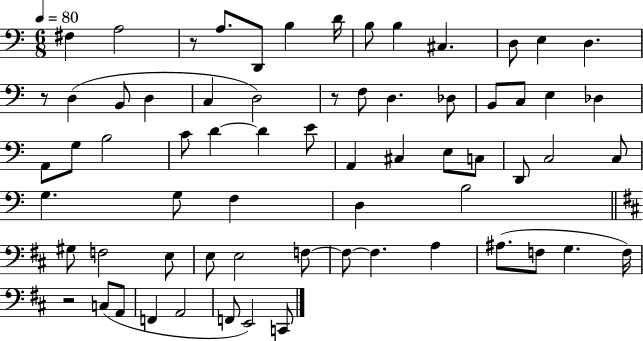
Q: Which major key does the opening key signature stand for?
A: C major